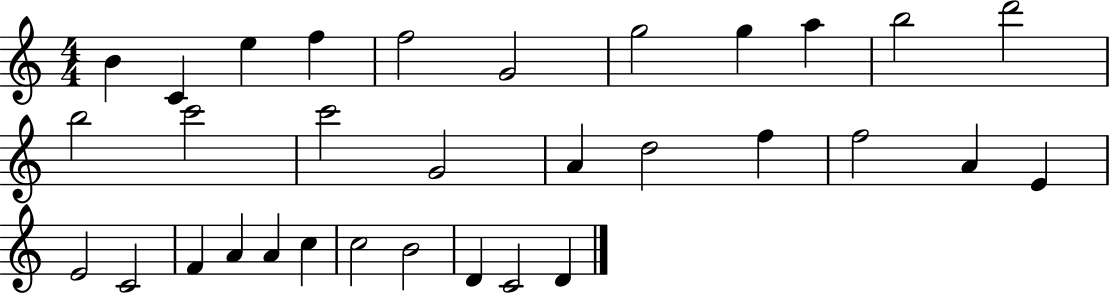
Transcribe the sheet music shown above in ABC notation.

X:1
T:
M:4/4
L:1/8
K:C
B2 C2 e2 f2 | f4 G4 | g4 g2 a2 | b4 d'4 |
b4 c'4 | c'4 G4 | A2 d4 f2 | f4 A2 E2 |
E4 C4 | F2 A2 A2 c2 | c4 B4 | D2 C4 D2 |]